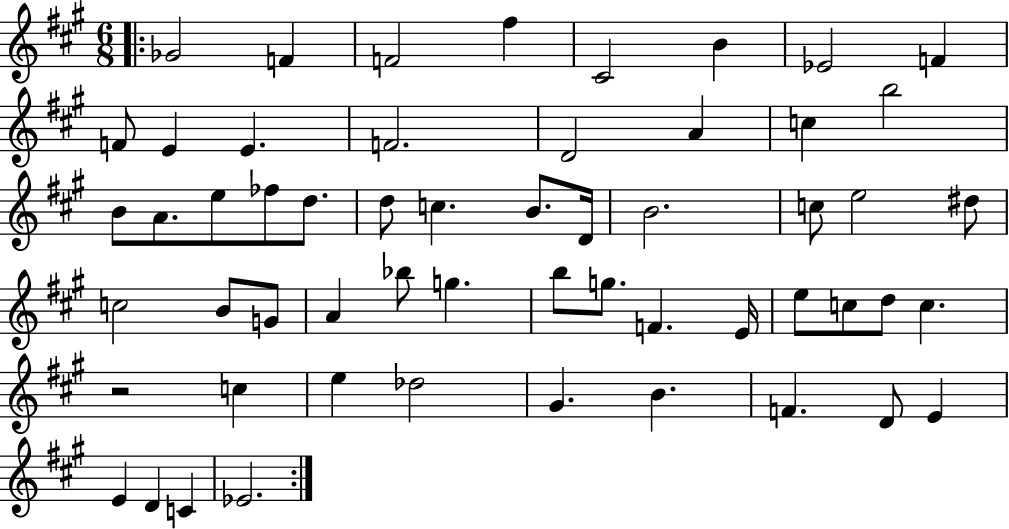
Gb4/h F4/q F4/h F#5/q C#4/h B4/q Eb4/h F4/q F4/e E4/q E4/q. F4/h. D4/h A4/q C5/q B5/h B4/e A4/e. E5/e Fb5/e D5/e. D5/e C5/q. B4/e. D4/s B4/h. C5/e E5/h D#5/e C5/h B4/e G4/e A4/q Bb5/e G5/q. B5/e G5/e. F4/q. E4/s E5/e C5/e D5/e C5/q. R/h C5/q E5/q Db5/h G#4/q. B4/q. F4/q. D4/e E4/q E4/q D4/q C4/q Eb4/h.